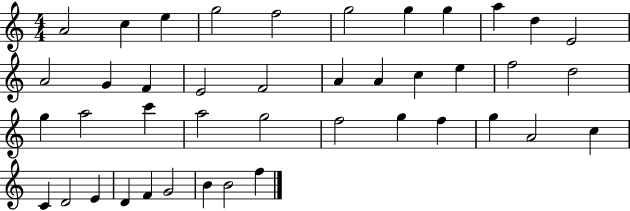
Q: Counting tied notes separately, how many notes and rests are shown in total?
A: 42